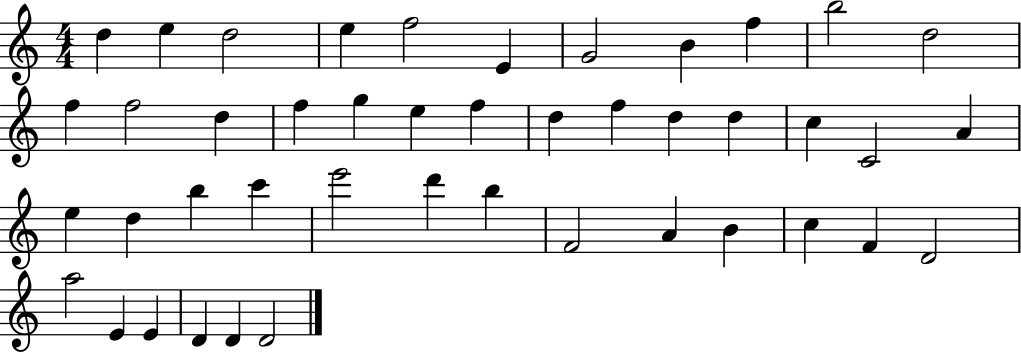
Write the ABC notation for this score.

X:1
T:
M:4/4
L:1/8
K:C
d2 e2 d4 | e2 f4 E2 | G4 B2 f2 | b4 d4 |
f2 f4 d2 | f2 g2 e2 f2 | d2 f2 d2 d2 | c2 C4 A2 |
e2 d2 b2 c'2 | e'4 d'2 b2 | F4 A2 B2 | c2 F2 D4 |
a4 E2 E2 | D2 D2 D4 |]